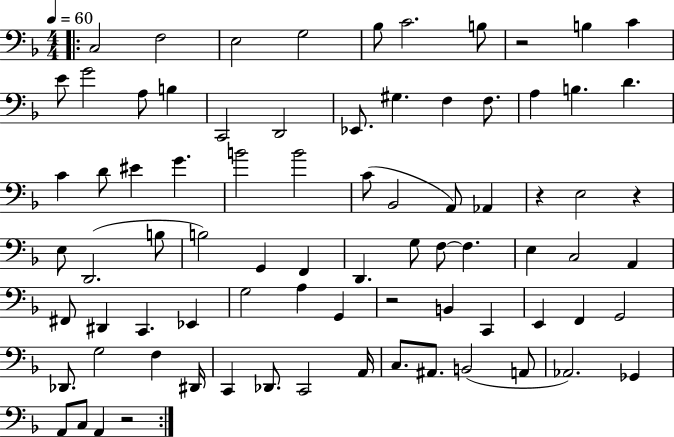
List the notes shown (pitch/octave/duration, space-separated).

C3/h F3/h E3/h G3/h Bb3/e C4/h. B3/e R/h B3/q C4/q E4/e G4/h A3/e B3/q C2/h D2/h Eb2/e. G#3/q. F3/q F3/e. A3/q B3/q. D4/q. C4/q D4/e E#4/q G4/q. B4/h B4/h C4/e Bb2/h A2/e Ab2/q R/q E3/h R/q E3/e D2/h. B3/e B3/h G2/q F2/q D2/q. G3/e F3/e F3/q. E3/q C3/h A2/q F#2/e D#2/q C2/q. Eb2/q G3/h A3/q G2/q R/h B2/q C2/q E2/q F2/q G2/h Db2/e. G3/h F3/q D#2/s C2/q Db2/e. C2/h A2/s C3/e. A#2/e. B2/h A2/e Ab2/h. Gb2/q A2/e C3/e A2/q R/h